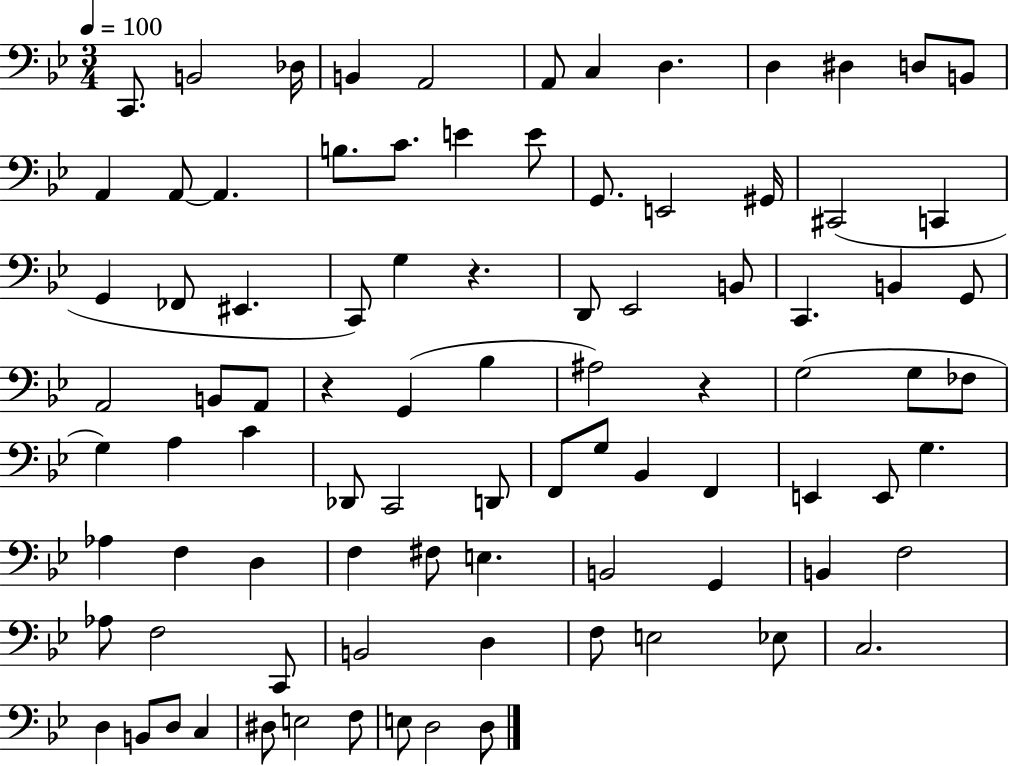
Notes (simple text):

C2/e. B2/h Db3/s B2/q A2/h A2/e C3/q D3/q. D3/q D#3/q D3/e B2/e A2/q A2/e A2/q. B3/e. C4/e. E4/q E4/e G2/e. E2/h G#2/s C#2/h C2/q G2/q Fb2/e E#2/q. C2/e G3/q R/q. D2/e Eb2/h B2/e C2/q. B2/q G2/e A2/h B2/e A2/e R/q G2/q Bb3/q A#3/h R/q G3/h G3/e Fb3/e G3/q A3/q C4/q Db2/e C2/h D2/e F2/e G3/e Bb2/q F2/q E2/q E2/e G3/q. Ab3/q F3/q D3/q F3/q F#3/e E3/q. B2/h G2/q B2/q F3/h Ab3/e F3/h C2/e B2/h D3/q F3/e E3/h Eb3/e C3/h. D3/q B2/e D3/e C3/q D#3/e E3/h F3/e E3/e D3/h D3/e